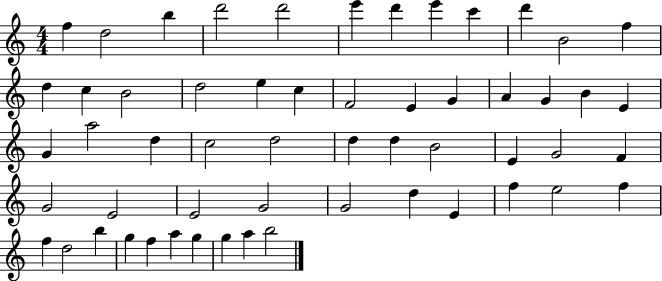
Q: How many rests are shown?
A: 0